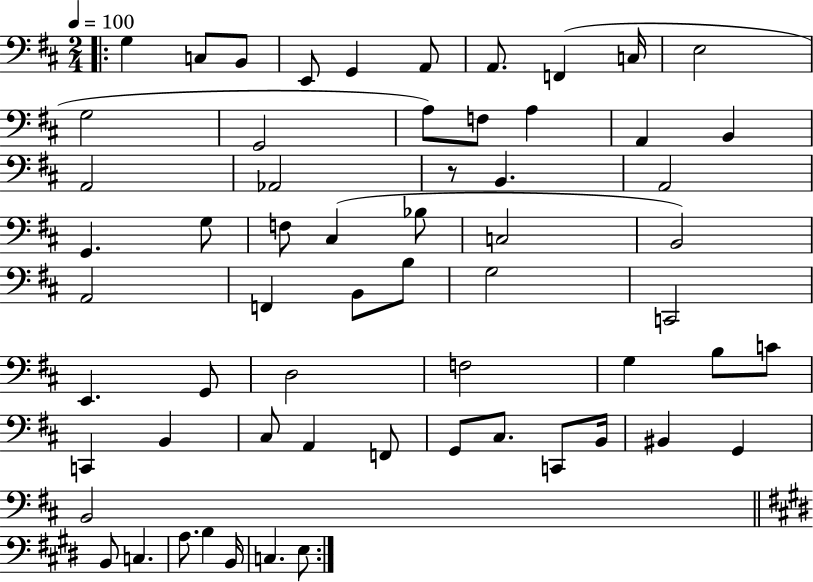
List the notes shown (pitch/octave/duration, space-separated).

G3/q C3/e B2/e E2/e G2/q A2/e A2/e. F2/q C3/s E3/h G3/h G2/h A3/e F3/e A3/q A2/q B2/q A2/h Ab2/h R/e B2/q. A2/h G2/q. G3/e F3/e C#3/q Bb3/e C3/h B2/h A2/h F2/q B2/e B3/e G3/h C2/h E2/q. G2/e D3/h F3/h G3/q B3/e C4/e C2/q B2/q C#3/e A2/q F2/e G2/e C#3/e. C2/e B2/s B#2/q G2/q B2/h B2/e C3/q. A3/e. B3/q B2/s C3/q. E3/e